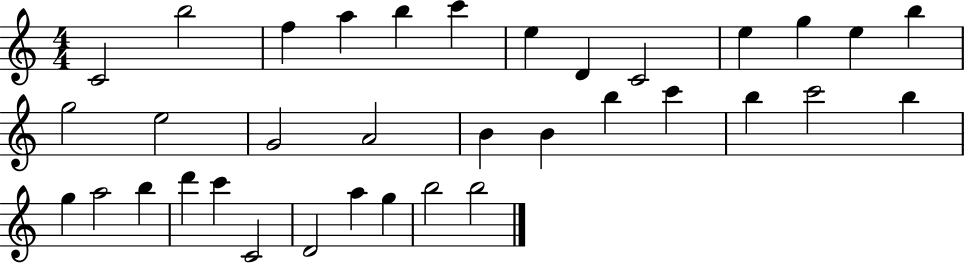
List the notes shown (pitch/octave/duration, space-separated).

C4/h B5/h F5/q A5/q B5/q C6/q E5/q D4/q C4/h E5/q G5/q E5/q B5/q G5/h E5/h G4/h A4/h B4/q B4/q B5/q C6/q B5/q C6/h B5/q G5/q A5/h B5/q D6/q C6/q C4/h D4/h A5/q G5/q B5/h B5/h